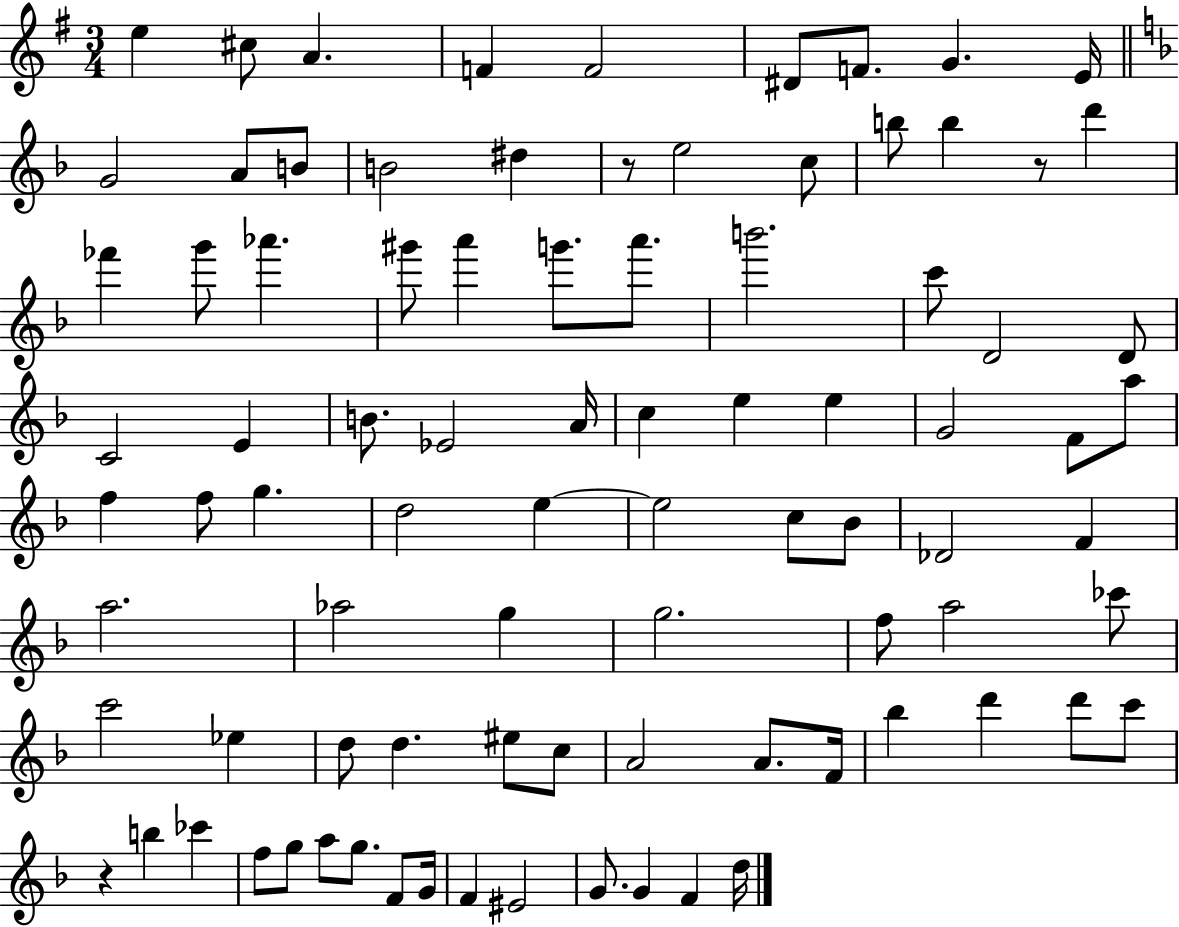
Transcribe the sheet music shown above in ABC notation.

X:1
T:
M:3/4
L:1/8
K:G
e2 ^c A3 | =F2 =F4 | ^D =F3/2 G3 E/2 ||
K:F
G4 A =B | =B4 ^d2 | z e4 c | =b =b2 z d'2 |
_f'2 g' _a'3 | ^g' a'2 =g'3/2 a'3/2 | =b'6 | c' D4 D |
C4 E2 | =B3/2 _E4 A/2 | c2 e2 e2 | G4 F a |
f2 f g3 | d4 e2- | e4 c B | _D4 F2 |
a6 | _a4 g2 | g6 | f a4 _c' |
c'4 _e2 | d d3 ^e c | A4 A3/2 F/2 | b2 d'2 d' c' |
z2 =b2 _c'2 | f g a g3/2 F G/2 | F2 ^E4 | G3/2 G2 F2 d/2 |]